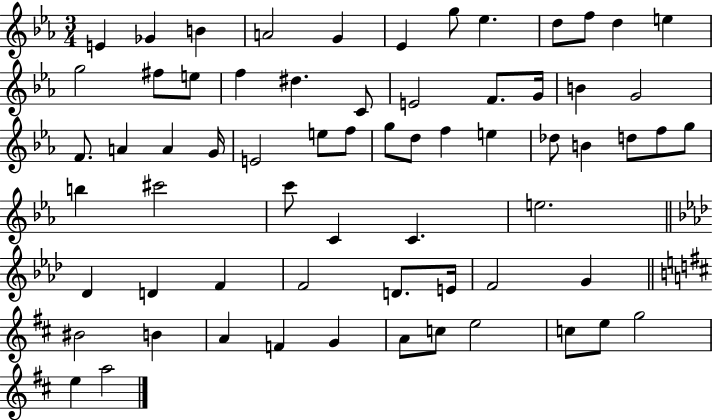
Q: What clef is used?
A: treble